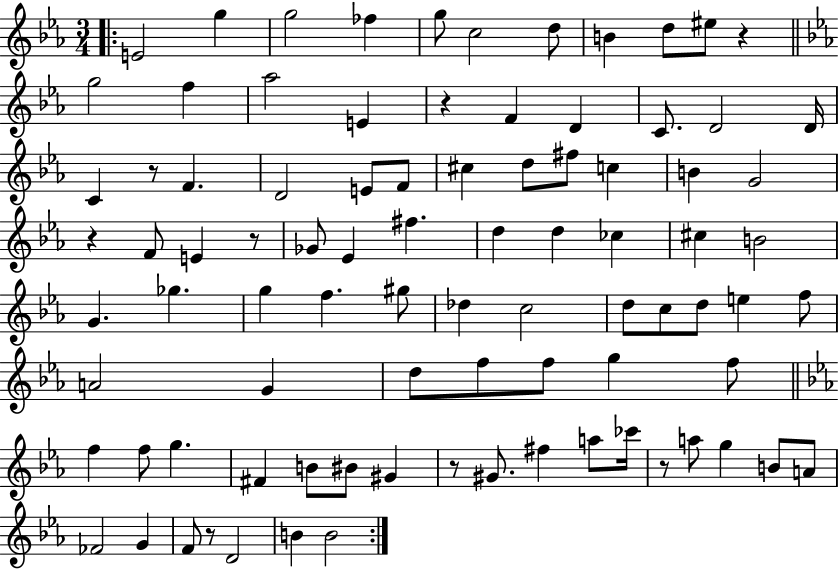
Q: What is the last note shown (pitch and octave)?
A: B4